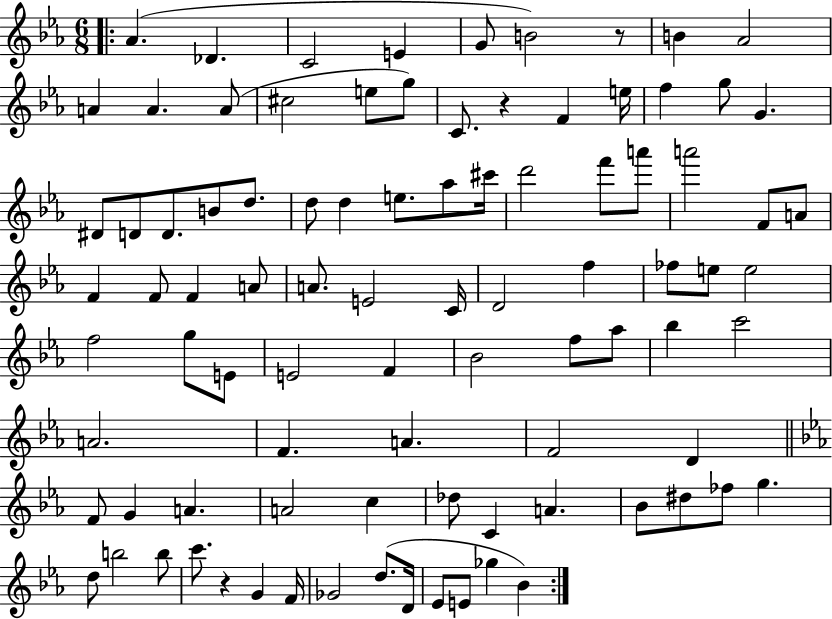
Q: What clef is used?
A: treble